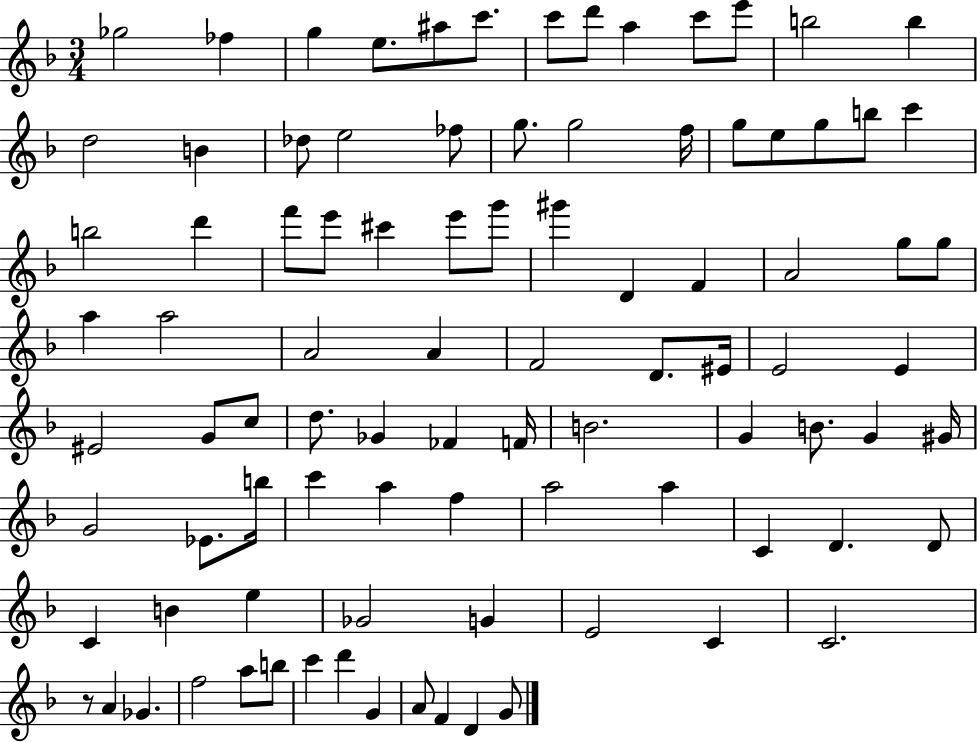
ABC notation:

X:1
T:
M:3/4
L:1/8
K:F
_g4 _f2 | g2 e3/2 ^a c'3/2 | c' d' a2 c' e' | =b4 =b2 |
d4 =B2 | _d e4 _f | g3/2 g4 f/2 | g e g =b c'2 |
=b4 d'2 | f' e' ^c'2 e' g' | ^g'2 D2 F2 | A4 g g |
a2 a4 | A4 A2 | F4 D3/2 ^E/2 | E4 E2 |
^E4 G c | d3/2 _G2 _F2 =F/2 | =B6 | G2 =B3/2 G2 ^G/2 |
G4 _E3/2 =b/2 | c'2 a2 f2 | a4 a2 | C2 D3 D |
C2 =B2 e2 | _G4 =G2 | E4 C2 | C6 |
z A2 _G3 | f4 a =b | c'2 d'2 G2 | A F2 D2 G |]